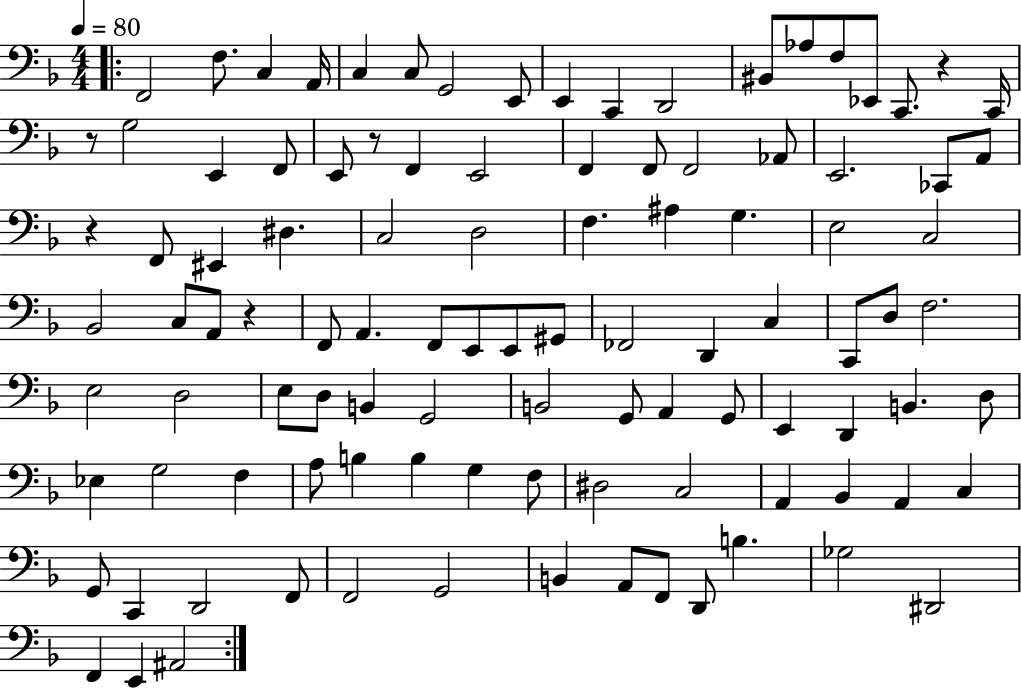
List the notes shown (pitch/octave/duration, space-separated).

F2/h F3/e. C3/q A2/s C3/q C3/e G2/h E2/e E2/q C2/q D2/h B#2/e Ab3/e F3/e Eb2/e C2/e. R/q C2/s R/e G3/h E2/q F2/e E2/e R/e F2/q E2/h F2/q F2/e F2/h Ab2/e E2/h. Cb2/e A2/e R/q F2/e E#2/q D#3/q. C3/h D3/h F3/q. A#3/q G3/q. E3/h C3/h Bb2/h C3/e A2/e R/q F2/e A2/q. F2/e E2/e E2/e G#2/e Fb2/h D2/q C3/q C2/e D3/e F3/h. E3/h D3/h E3/e D3/e B2/q G2/h B2/h G2/e A2/q G2/e E2/q D2/q B2/q. D3/e Eb3/q G3/h F3/q A3/e B3/q B3/q G3/q F3/e D#3/h C3/h A2/q Bb2/q A2/q C3/q G2/e C2/q D2/h F2/e F2/h G2/h B2/q A2/e F2/e D2/e B3/q. Gb3/h D#2/h F2/q E2/q A#2/h